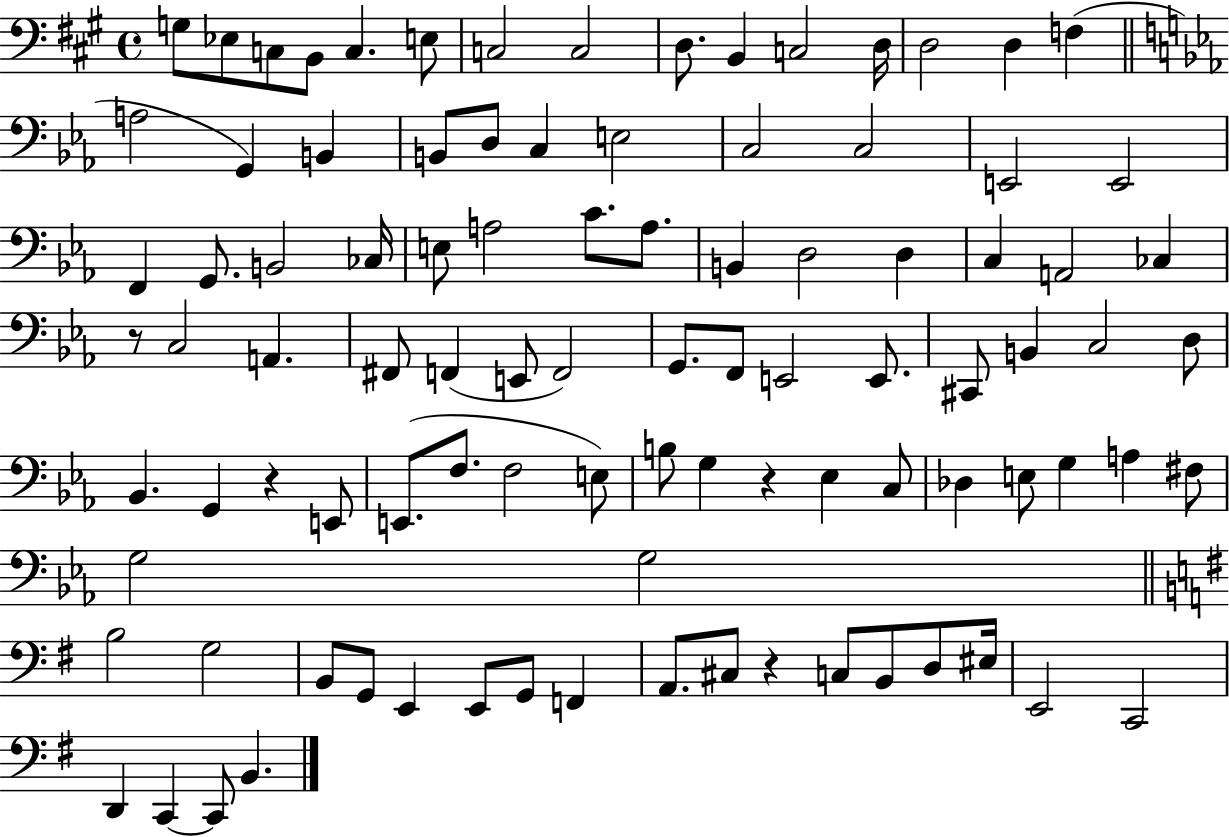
{
  \clef bass
  \time 4/4
  \defaultTimeSignature
  \key a \major
  g8 ees8 c8 b,8 c4. e8 | c2 c2 | d8. b,4 c2 d16 | d2 d4 f4( | \break \bar "||" \break \key ees \major a2 g,4) b,4 | b,8 d8 c4 e2 | c2 c2 | e,2 e,2 | \break f,4 g,8. b,2 ces16 | e8 a2 c'8. a8. | b,4 d2 d4 | c4 a,2 ces4 | \break r8 c2 a,4. | fis,8 f,4( e,8 f,2) | g,8. f,8 e,2 e,8. | cis,8 b,4 c2 d8 | \break bes,4. g,4 r4 e,8 | e,8.( f8. f2 e8) | b8 g4 r4 ees4 c8 | des4 e8 g4 a4 fis8 | \break g2 g2 | \bar "||" \break \key g \major b2 g2 | b,8 g,8 e,4 e,8 g,8 f,4 | a,8. cis8 r4 c8 b,8 d8 eis16 | e,2 c,2 | \break d,4 c,4~ c,8 b,4. | \bar "|."
}